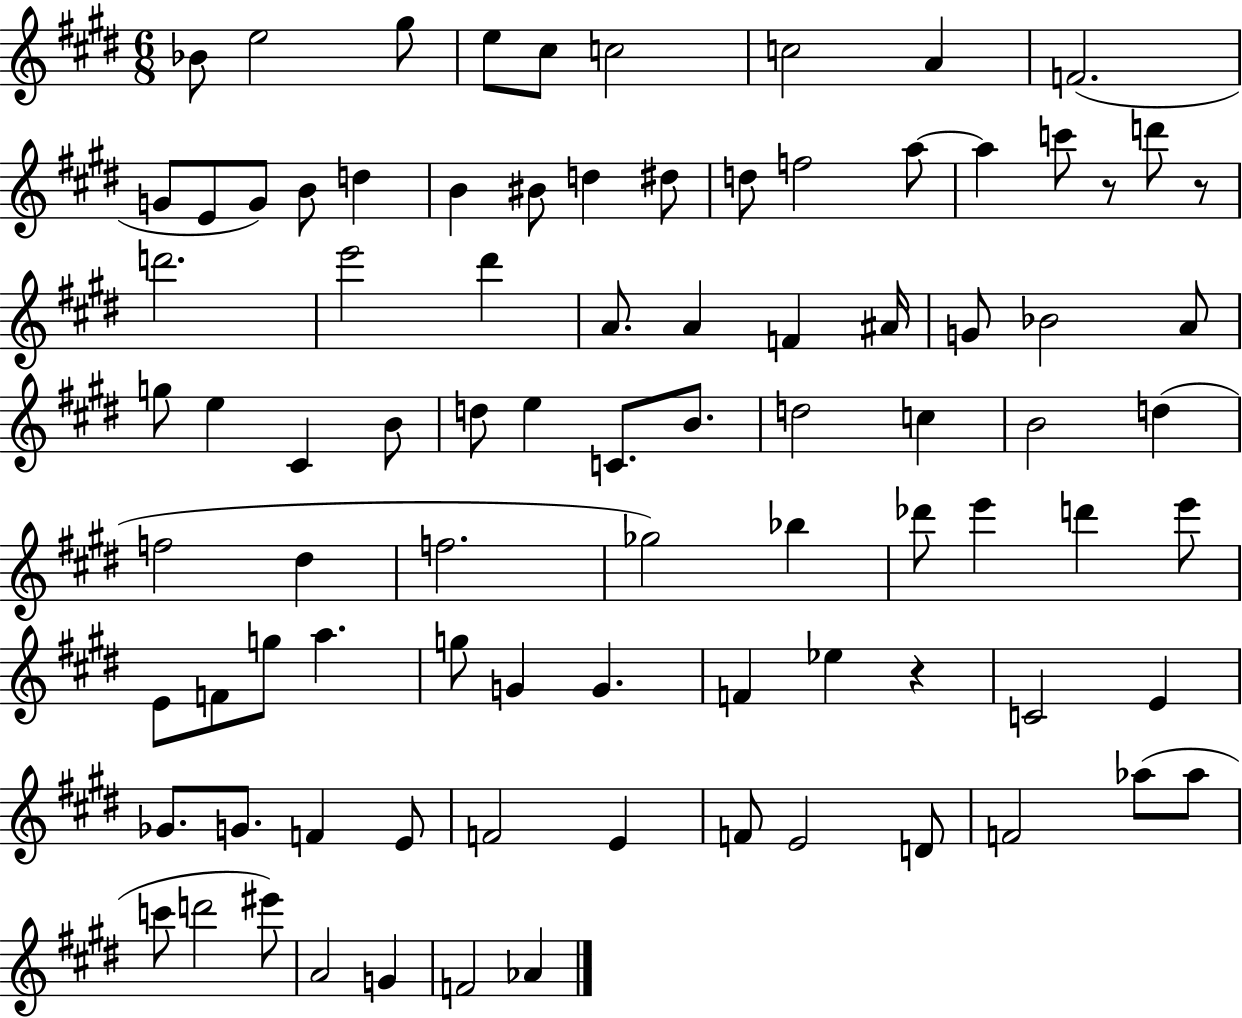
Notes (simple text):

Bb4/e E5/h G#5/e E5/e C#5/e C5/h C5/h A4/q F4/h. G4/e E4/e G4/e B4/e D5/q B4/q B#4/e D5/q D#5/e D5/e F5/h A5/e A5/q C6/e R/e D6/e R/e D6/h. E6/h D#6/q A4/e. A4/q F4/q A#4/s G4/e Bb4/h A4/e G5/e E5/q C#4/q B4/e D5/e E5/q C4/e. B4/e. D5/h C5/q B4/h D5/q F5/h D#5/q F5/h. Gb5/h Bb5/q Db6/e E6/q D6/q E6/e E4/e F4/e G5/e A5/q. G5/e G4/q G4/q. F4/q Eb5/q R/q C4/h E4/q Gb4/e. G4/e. F4/q E4/e F4/h E4/q F4/e E4/h D4/e F4/h Ab5/e Ab5/e C6/e D6/h E#6/e A4/h G4/q F4/h Ab4/q